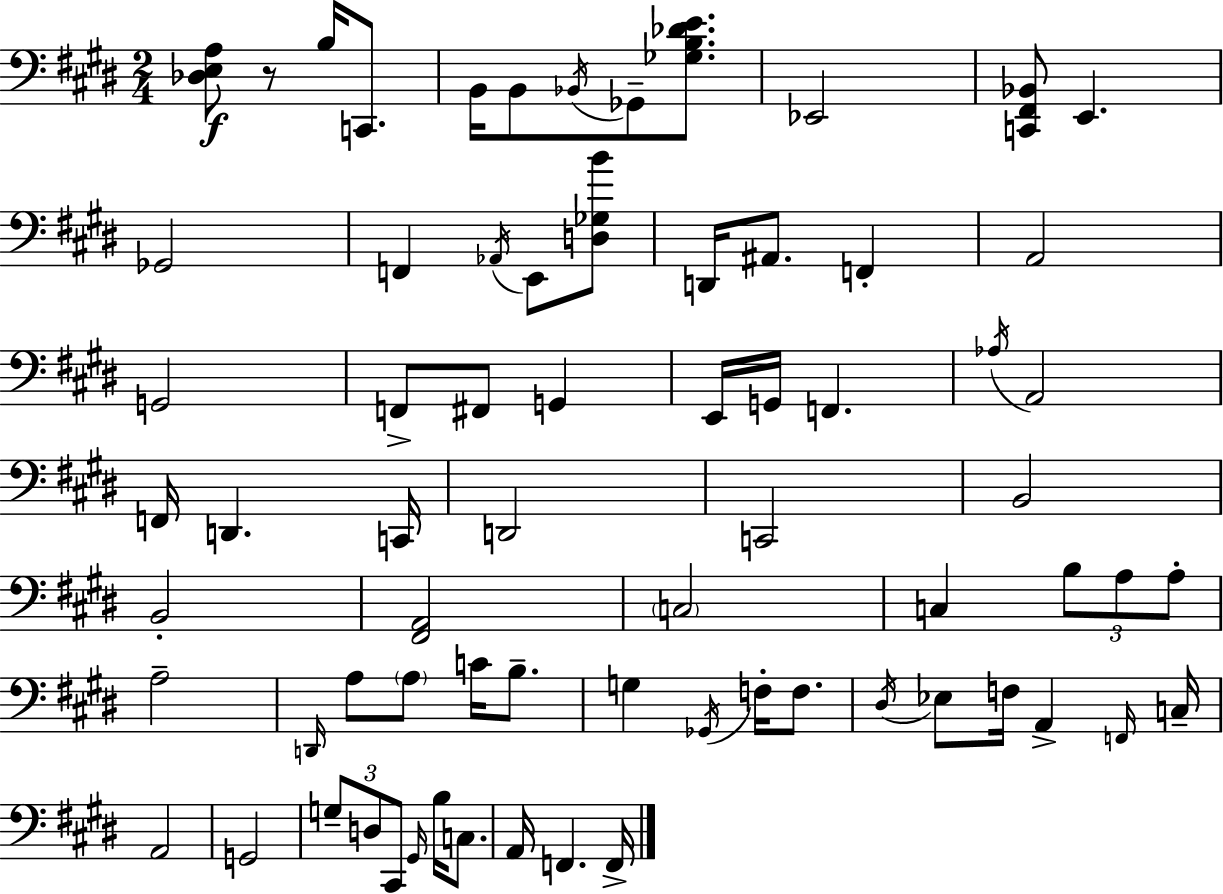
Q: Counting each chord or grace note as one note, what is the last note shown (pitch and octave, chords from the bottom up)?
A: F2